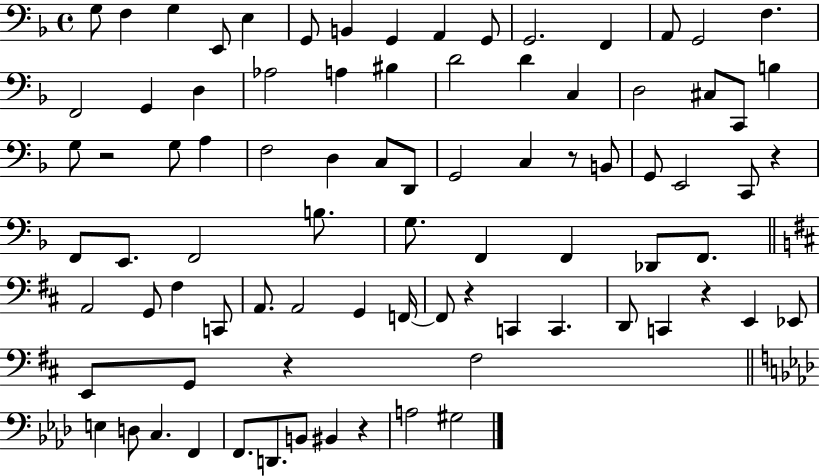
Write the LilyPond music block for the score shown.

{
  \clef bass
  \time 4/4
  \defaultTimeSignature
  \key f \major
  g8 f4 g4 e,8 e4 | g,8 b,4 g,4 a,4 g,8 | g,2. f,4 | a,8 g,2 f4. | \break f,2 g,4 d4 | aes2 a4 bis4 | d'2 d'4 c4 | d2 cis8 c,8 b4 | \break g8 r2 g8 a4 | f2 d4 c8 d,8 | g,2 c4 r8 b,8 | g,8 e,2 c,8 r4 | \break f,8 e,8. f,2 b8. | g8. f,4 f,4 des,8 f,8. | \bar "||" \break \key b \minor a,2 g,8 fis4 c,8 | a,8. a,2 g,4 f,16~ | f,8 r4 c,4 c,4. | d,8 c,4 r4 e,4 ees,8 | \break e,8 g,8 r4 fis2 | \bar "||" \break \key aes \major e4 d8 c4. f,4 | f,8. d,8. b,8 bis,4 r4 | a2 gis2 | \bar "|."
}